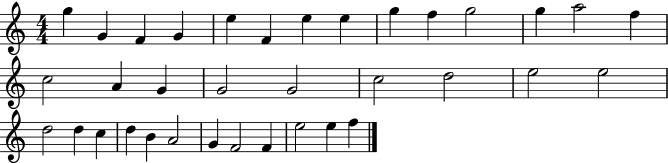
{
  \clef treble
  \numericTimeSignature
  \time 4/4
  \key c \major
  g''4 g'4 f'4 g'4 | e''4 f'4 e''4 e''4 | g''4 f''4 g''2 | g''4 a''2 f''4 | \break c''2 a'4 g'4 | g'2 g'2 | c''2 d''2 | e''2 e''2 | \break d''2 d''4 c''4 | d''4 b'4 a'2 | g'4 f'2 f'4 | e''2 e''4 f''4 | \break \bar "|."
}